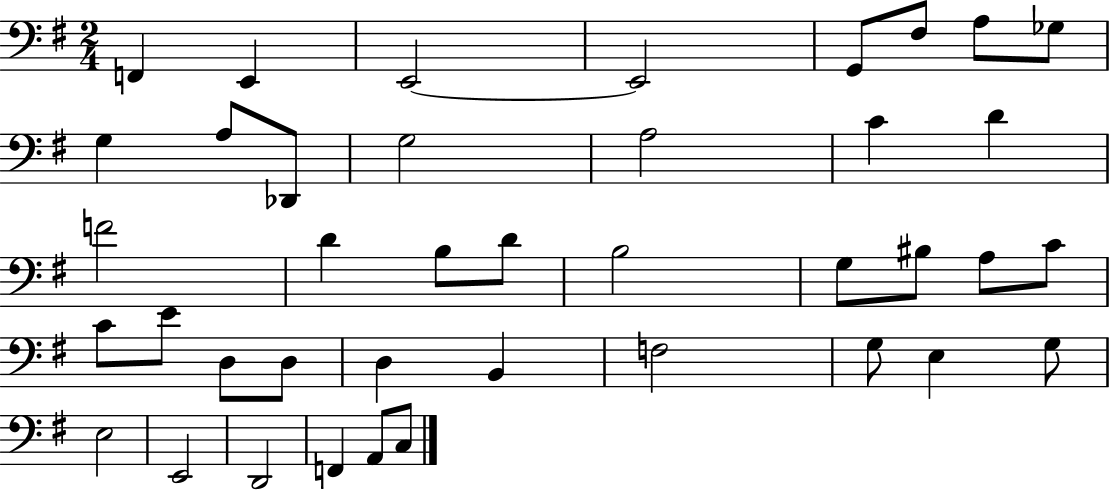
{
  \clef bass
  \numericTimeSignature
  \time 2/4
  \key g \major
  f,4 e,4 | e,2~ | e,2 | g,8 fis8 a8 ges8 | \break g4 a8 des,8 | g2 | a2 | c'4 d'4 | \break f'2 | d'4 b8 d'8 | b2 | g8 bis8 a8 c'8 | \break c'8 e'8 d8 d8 | d4 b,4 | f2 | g8 e4 g8 | \break e2 | e,2 | d,2 | f,4 a,8 c8 | \break \bar "|."
}